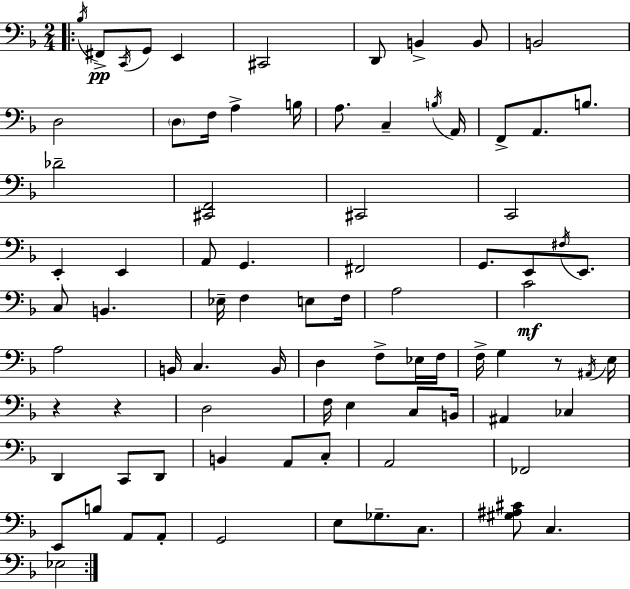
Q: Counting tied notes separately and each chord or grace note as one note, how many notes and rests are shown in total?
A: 84